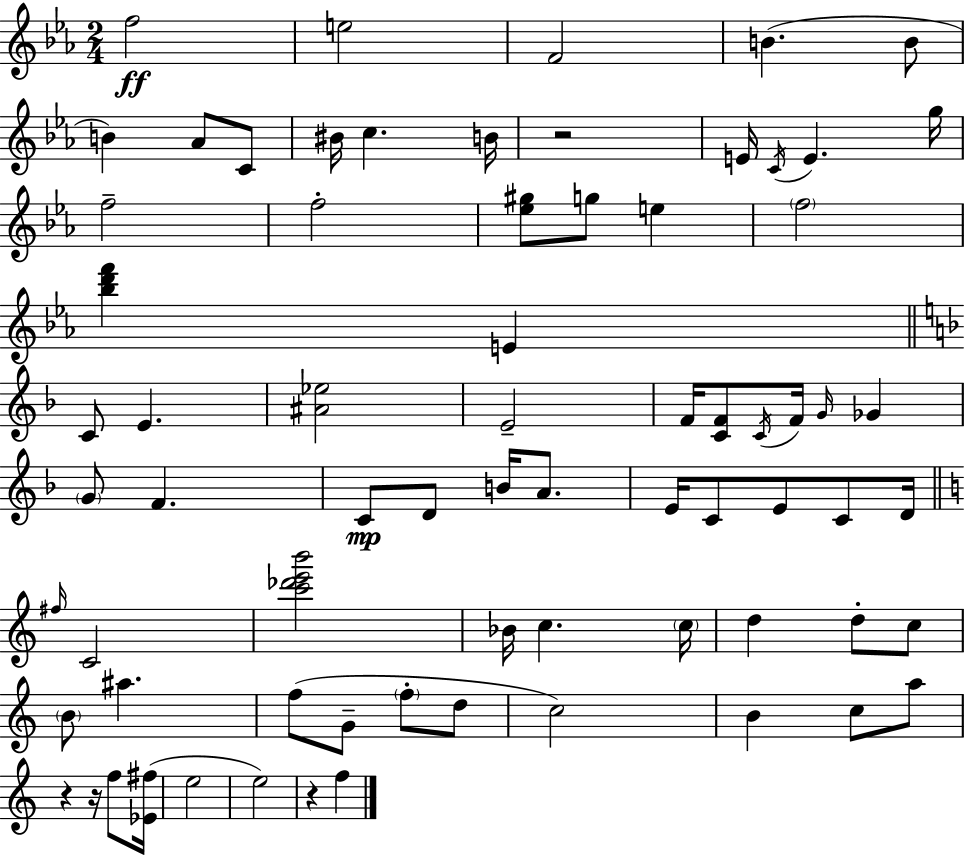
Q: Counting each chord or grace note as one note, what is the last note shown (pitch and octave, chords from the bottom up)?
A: F5